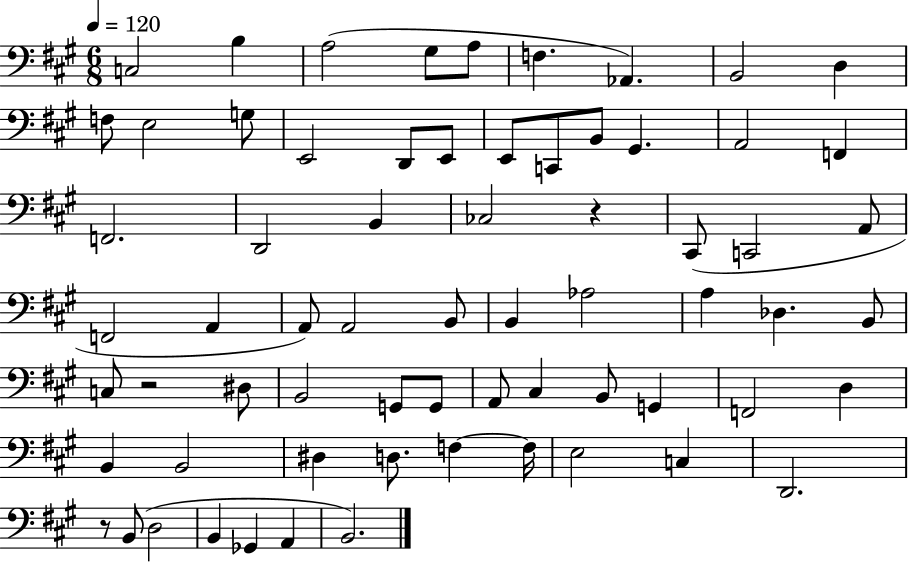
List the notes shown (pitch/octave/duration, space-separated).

C3/h B3/q A3/h G#3/e A3/e F3/q. Ab2/q. B2/h D3/q F3/e E3/h G3/e E2/h D2/e E2/e E2/e C2/e B2/e G#2/q. A2/h F2/q F2/h. D2/h B2/q Cb3/h R/q C#2/e C2/h A2/e F2/h A2/q A2/e A2/h B2/e B2/q Ab3/h A3/q Db3/q. B2/e C3/e R/h D#3/e B2/h G2/e G2/e A2/e C#3/q B2/e G2/q F2/h D3/q B2/q B2/h D#3/q D3/e. F3/q F3/s E3/h C3/q D2/h. R/e B2/e D3/h B2/q Gb2/q A2/q B2/h.